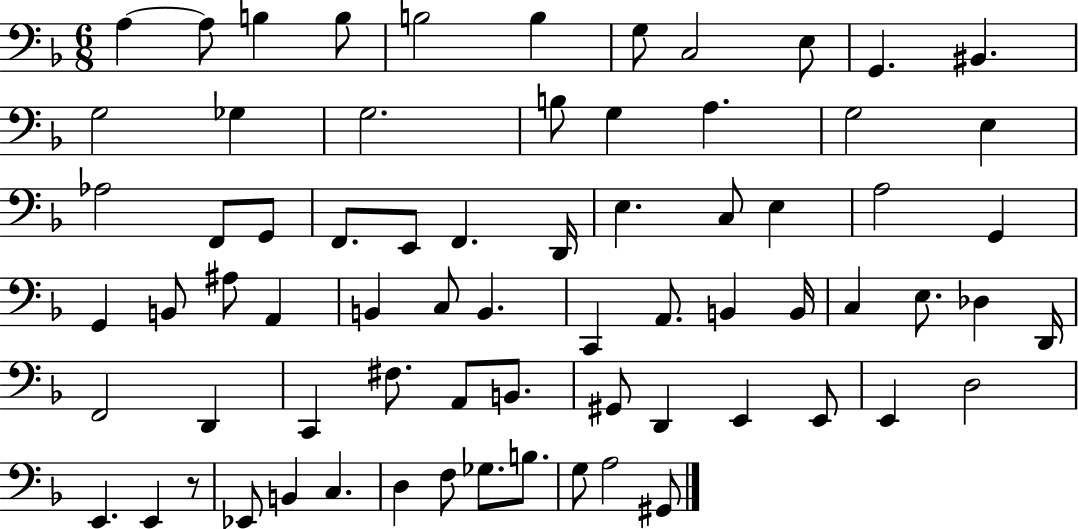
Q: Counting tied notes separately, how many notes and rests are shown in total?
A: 71